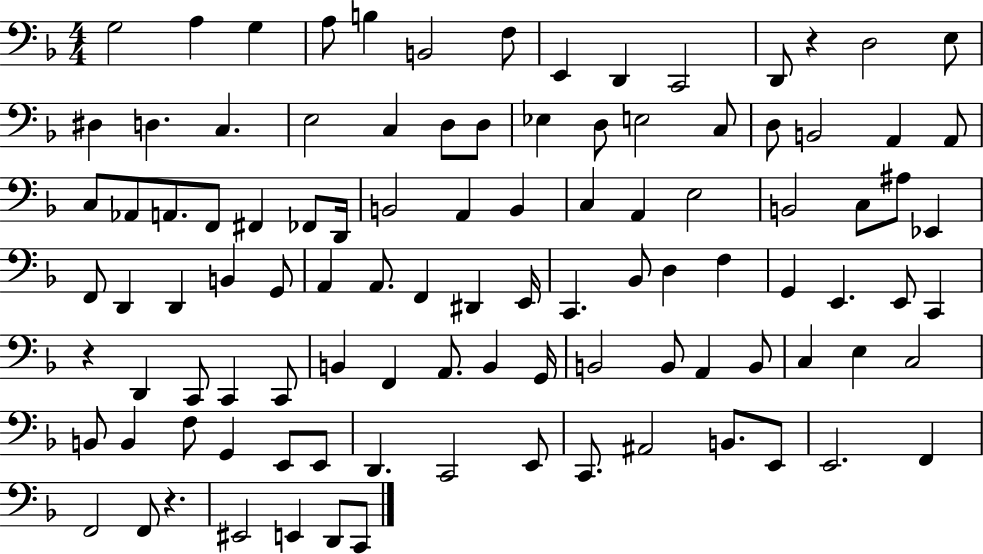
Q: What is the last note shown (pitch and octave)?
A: C2